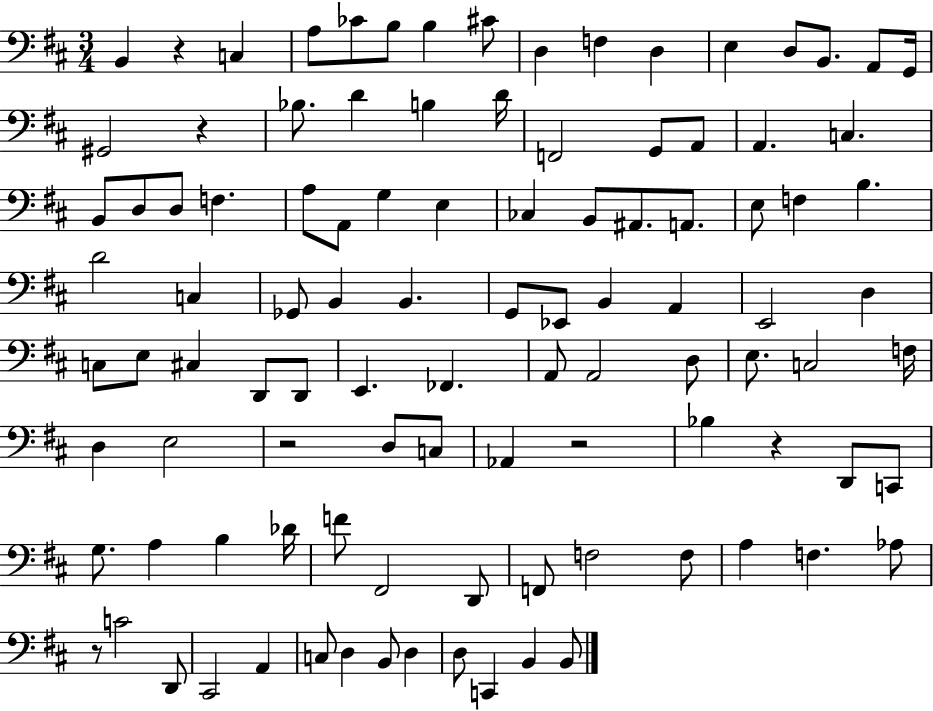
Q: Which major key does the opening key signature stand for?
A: D major